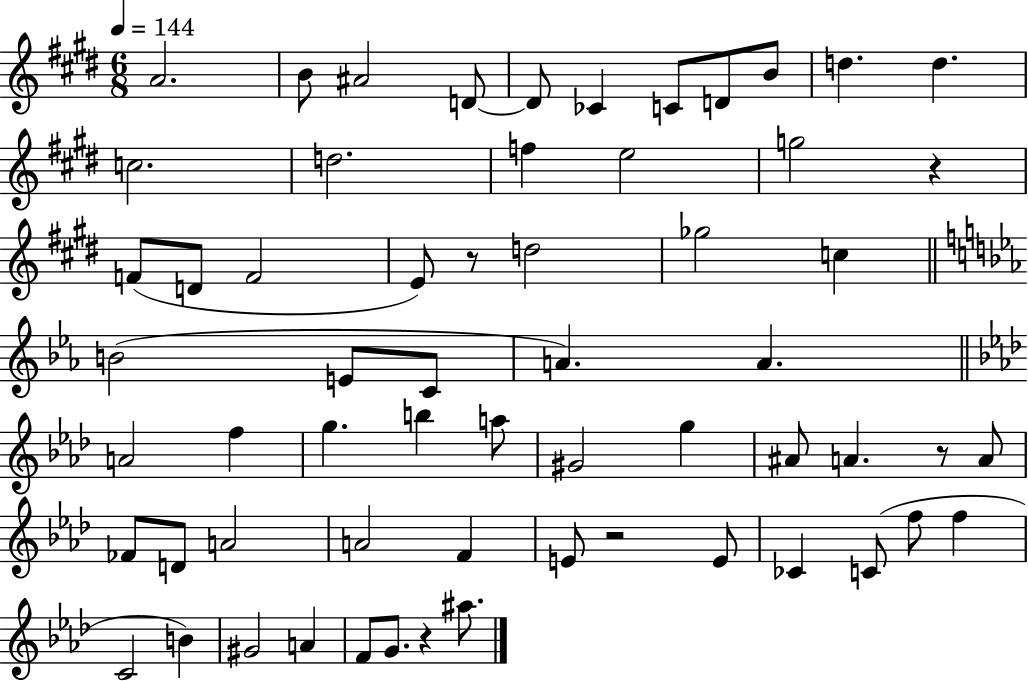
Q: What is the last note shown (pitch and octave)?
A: A#5